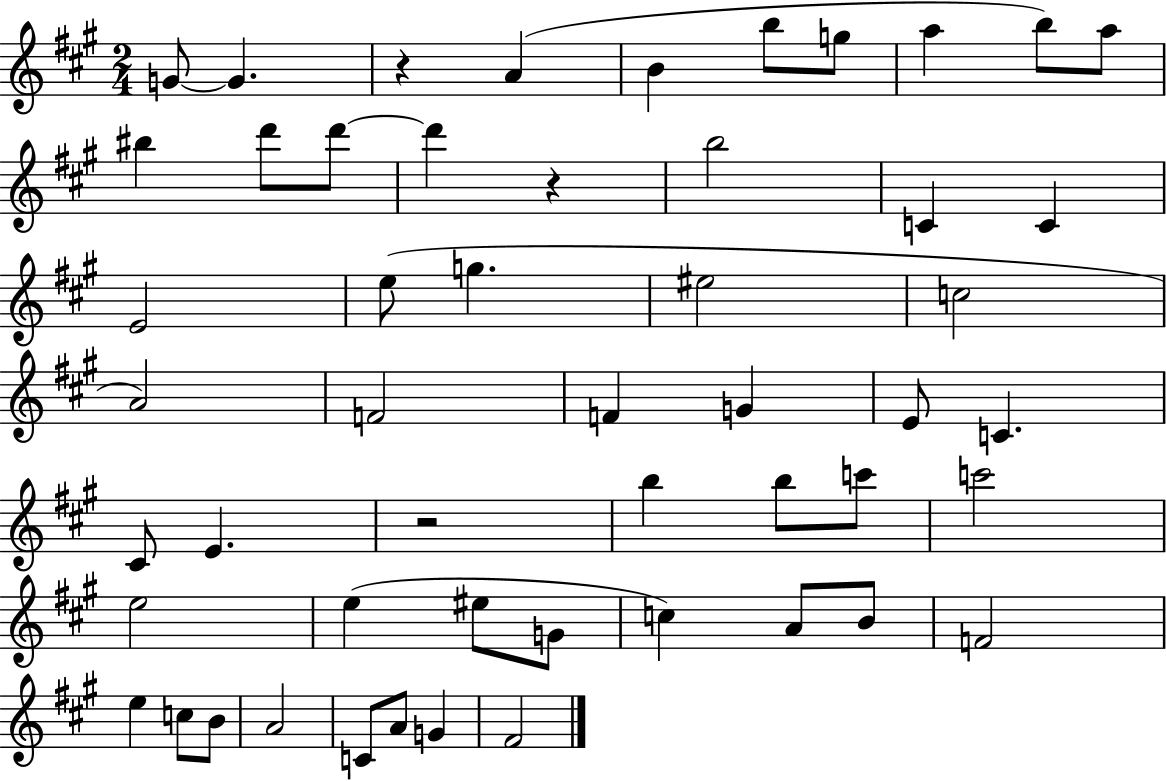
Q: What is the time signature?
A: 2/4